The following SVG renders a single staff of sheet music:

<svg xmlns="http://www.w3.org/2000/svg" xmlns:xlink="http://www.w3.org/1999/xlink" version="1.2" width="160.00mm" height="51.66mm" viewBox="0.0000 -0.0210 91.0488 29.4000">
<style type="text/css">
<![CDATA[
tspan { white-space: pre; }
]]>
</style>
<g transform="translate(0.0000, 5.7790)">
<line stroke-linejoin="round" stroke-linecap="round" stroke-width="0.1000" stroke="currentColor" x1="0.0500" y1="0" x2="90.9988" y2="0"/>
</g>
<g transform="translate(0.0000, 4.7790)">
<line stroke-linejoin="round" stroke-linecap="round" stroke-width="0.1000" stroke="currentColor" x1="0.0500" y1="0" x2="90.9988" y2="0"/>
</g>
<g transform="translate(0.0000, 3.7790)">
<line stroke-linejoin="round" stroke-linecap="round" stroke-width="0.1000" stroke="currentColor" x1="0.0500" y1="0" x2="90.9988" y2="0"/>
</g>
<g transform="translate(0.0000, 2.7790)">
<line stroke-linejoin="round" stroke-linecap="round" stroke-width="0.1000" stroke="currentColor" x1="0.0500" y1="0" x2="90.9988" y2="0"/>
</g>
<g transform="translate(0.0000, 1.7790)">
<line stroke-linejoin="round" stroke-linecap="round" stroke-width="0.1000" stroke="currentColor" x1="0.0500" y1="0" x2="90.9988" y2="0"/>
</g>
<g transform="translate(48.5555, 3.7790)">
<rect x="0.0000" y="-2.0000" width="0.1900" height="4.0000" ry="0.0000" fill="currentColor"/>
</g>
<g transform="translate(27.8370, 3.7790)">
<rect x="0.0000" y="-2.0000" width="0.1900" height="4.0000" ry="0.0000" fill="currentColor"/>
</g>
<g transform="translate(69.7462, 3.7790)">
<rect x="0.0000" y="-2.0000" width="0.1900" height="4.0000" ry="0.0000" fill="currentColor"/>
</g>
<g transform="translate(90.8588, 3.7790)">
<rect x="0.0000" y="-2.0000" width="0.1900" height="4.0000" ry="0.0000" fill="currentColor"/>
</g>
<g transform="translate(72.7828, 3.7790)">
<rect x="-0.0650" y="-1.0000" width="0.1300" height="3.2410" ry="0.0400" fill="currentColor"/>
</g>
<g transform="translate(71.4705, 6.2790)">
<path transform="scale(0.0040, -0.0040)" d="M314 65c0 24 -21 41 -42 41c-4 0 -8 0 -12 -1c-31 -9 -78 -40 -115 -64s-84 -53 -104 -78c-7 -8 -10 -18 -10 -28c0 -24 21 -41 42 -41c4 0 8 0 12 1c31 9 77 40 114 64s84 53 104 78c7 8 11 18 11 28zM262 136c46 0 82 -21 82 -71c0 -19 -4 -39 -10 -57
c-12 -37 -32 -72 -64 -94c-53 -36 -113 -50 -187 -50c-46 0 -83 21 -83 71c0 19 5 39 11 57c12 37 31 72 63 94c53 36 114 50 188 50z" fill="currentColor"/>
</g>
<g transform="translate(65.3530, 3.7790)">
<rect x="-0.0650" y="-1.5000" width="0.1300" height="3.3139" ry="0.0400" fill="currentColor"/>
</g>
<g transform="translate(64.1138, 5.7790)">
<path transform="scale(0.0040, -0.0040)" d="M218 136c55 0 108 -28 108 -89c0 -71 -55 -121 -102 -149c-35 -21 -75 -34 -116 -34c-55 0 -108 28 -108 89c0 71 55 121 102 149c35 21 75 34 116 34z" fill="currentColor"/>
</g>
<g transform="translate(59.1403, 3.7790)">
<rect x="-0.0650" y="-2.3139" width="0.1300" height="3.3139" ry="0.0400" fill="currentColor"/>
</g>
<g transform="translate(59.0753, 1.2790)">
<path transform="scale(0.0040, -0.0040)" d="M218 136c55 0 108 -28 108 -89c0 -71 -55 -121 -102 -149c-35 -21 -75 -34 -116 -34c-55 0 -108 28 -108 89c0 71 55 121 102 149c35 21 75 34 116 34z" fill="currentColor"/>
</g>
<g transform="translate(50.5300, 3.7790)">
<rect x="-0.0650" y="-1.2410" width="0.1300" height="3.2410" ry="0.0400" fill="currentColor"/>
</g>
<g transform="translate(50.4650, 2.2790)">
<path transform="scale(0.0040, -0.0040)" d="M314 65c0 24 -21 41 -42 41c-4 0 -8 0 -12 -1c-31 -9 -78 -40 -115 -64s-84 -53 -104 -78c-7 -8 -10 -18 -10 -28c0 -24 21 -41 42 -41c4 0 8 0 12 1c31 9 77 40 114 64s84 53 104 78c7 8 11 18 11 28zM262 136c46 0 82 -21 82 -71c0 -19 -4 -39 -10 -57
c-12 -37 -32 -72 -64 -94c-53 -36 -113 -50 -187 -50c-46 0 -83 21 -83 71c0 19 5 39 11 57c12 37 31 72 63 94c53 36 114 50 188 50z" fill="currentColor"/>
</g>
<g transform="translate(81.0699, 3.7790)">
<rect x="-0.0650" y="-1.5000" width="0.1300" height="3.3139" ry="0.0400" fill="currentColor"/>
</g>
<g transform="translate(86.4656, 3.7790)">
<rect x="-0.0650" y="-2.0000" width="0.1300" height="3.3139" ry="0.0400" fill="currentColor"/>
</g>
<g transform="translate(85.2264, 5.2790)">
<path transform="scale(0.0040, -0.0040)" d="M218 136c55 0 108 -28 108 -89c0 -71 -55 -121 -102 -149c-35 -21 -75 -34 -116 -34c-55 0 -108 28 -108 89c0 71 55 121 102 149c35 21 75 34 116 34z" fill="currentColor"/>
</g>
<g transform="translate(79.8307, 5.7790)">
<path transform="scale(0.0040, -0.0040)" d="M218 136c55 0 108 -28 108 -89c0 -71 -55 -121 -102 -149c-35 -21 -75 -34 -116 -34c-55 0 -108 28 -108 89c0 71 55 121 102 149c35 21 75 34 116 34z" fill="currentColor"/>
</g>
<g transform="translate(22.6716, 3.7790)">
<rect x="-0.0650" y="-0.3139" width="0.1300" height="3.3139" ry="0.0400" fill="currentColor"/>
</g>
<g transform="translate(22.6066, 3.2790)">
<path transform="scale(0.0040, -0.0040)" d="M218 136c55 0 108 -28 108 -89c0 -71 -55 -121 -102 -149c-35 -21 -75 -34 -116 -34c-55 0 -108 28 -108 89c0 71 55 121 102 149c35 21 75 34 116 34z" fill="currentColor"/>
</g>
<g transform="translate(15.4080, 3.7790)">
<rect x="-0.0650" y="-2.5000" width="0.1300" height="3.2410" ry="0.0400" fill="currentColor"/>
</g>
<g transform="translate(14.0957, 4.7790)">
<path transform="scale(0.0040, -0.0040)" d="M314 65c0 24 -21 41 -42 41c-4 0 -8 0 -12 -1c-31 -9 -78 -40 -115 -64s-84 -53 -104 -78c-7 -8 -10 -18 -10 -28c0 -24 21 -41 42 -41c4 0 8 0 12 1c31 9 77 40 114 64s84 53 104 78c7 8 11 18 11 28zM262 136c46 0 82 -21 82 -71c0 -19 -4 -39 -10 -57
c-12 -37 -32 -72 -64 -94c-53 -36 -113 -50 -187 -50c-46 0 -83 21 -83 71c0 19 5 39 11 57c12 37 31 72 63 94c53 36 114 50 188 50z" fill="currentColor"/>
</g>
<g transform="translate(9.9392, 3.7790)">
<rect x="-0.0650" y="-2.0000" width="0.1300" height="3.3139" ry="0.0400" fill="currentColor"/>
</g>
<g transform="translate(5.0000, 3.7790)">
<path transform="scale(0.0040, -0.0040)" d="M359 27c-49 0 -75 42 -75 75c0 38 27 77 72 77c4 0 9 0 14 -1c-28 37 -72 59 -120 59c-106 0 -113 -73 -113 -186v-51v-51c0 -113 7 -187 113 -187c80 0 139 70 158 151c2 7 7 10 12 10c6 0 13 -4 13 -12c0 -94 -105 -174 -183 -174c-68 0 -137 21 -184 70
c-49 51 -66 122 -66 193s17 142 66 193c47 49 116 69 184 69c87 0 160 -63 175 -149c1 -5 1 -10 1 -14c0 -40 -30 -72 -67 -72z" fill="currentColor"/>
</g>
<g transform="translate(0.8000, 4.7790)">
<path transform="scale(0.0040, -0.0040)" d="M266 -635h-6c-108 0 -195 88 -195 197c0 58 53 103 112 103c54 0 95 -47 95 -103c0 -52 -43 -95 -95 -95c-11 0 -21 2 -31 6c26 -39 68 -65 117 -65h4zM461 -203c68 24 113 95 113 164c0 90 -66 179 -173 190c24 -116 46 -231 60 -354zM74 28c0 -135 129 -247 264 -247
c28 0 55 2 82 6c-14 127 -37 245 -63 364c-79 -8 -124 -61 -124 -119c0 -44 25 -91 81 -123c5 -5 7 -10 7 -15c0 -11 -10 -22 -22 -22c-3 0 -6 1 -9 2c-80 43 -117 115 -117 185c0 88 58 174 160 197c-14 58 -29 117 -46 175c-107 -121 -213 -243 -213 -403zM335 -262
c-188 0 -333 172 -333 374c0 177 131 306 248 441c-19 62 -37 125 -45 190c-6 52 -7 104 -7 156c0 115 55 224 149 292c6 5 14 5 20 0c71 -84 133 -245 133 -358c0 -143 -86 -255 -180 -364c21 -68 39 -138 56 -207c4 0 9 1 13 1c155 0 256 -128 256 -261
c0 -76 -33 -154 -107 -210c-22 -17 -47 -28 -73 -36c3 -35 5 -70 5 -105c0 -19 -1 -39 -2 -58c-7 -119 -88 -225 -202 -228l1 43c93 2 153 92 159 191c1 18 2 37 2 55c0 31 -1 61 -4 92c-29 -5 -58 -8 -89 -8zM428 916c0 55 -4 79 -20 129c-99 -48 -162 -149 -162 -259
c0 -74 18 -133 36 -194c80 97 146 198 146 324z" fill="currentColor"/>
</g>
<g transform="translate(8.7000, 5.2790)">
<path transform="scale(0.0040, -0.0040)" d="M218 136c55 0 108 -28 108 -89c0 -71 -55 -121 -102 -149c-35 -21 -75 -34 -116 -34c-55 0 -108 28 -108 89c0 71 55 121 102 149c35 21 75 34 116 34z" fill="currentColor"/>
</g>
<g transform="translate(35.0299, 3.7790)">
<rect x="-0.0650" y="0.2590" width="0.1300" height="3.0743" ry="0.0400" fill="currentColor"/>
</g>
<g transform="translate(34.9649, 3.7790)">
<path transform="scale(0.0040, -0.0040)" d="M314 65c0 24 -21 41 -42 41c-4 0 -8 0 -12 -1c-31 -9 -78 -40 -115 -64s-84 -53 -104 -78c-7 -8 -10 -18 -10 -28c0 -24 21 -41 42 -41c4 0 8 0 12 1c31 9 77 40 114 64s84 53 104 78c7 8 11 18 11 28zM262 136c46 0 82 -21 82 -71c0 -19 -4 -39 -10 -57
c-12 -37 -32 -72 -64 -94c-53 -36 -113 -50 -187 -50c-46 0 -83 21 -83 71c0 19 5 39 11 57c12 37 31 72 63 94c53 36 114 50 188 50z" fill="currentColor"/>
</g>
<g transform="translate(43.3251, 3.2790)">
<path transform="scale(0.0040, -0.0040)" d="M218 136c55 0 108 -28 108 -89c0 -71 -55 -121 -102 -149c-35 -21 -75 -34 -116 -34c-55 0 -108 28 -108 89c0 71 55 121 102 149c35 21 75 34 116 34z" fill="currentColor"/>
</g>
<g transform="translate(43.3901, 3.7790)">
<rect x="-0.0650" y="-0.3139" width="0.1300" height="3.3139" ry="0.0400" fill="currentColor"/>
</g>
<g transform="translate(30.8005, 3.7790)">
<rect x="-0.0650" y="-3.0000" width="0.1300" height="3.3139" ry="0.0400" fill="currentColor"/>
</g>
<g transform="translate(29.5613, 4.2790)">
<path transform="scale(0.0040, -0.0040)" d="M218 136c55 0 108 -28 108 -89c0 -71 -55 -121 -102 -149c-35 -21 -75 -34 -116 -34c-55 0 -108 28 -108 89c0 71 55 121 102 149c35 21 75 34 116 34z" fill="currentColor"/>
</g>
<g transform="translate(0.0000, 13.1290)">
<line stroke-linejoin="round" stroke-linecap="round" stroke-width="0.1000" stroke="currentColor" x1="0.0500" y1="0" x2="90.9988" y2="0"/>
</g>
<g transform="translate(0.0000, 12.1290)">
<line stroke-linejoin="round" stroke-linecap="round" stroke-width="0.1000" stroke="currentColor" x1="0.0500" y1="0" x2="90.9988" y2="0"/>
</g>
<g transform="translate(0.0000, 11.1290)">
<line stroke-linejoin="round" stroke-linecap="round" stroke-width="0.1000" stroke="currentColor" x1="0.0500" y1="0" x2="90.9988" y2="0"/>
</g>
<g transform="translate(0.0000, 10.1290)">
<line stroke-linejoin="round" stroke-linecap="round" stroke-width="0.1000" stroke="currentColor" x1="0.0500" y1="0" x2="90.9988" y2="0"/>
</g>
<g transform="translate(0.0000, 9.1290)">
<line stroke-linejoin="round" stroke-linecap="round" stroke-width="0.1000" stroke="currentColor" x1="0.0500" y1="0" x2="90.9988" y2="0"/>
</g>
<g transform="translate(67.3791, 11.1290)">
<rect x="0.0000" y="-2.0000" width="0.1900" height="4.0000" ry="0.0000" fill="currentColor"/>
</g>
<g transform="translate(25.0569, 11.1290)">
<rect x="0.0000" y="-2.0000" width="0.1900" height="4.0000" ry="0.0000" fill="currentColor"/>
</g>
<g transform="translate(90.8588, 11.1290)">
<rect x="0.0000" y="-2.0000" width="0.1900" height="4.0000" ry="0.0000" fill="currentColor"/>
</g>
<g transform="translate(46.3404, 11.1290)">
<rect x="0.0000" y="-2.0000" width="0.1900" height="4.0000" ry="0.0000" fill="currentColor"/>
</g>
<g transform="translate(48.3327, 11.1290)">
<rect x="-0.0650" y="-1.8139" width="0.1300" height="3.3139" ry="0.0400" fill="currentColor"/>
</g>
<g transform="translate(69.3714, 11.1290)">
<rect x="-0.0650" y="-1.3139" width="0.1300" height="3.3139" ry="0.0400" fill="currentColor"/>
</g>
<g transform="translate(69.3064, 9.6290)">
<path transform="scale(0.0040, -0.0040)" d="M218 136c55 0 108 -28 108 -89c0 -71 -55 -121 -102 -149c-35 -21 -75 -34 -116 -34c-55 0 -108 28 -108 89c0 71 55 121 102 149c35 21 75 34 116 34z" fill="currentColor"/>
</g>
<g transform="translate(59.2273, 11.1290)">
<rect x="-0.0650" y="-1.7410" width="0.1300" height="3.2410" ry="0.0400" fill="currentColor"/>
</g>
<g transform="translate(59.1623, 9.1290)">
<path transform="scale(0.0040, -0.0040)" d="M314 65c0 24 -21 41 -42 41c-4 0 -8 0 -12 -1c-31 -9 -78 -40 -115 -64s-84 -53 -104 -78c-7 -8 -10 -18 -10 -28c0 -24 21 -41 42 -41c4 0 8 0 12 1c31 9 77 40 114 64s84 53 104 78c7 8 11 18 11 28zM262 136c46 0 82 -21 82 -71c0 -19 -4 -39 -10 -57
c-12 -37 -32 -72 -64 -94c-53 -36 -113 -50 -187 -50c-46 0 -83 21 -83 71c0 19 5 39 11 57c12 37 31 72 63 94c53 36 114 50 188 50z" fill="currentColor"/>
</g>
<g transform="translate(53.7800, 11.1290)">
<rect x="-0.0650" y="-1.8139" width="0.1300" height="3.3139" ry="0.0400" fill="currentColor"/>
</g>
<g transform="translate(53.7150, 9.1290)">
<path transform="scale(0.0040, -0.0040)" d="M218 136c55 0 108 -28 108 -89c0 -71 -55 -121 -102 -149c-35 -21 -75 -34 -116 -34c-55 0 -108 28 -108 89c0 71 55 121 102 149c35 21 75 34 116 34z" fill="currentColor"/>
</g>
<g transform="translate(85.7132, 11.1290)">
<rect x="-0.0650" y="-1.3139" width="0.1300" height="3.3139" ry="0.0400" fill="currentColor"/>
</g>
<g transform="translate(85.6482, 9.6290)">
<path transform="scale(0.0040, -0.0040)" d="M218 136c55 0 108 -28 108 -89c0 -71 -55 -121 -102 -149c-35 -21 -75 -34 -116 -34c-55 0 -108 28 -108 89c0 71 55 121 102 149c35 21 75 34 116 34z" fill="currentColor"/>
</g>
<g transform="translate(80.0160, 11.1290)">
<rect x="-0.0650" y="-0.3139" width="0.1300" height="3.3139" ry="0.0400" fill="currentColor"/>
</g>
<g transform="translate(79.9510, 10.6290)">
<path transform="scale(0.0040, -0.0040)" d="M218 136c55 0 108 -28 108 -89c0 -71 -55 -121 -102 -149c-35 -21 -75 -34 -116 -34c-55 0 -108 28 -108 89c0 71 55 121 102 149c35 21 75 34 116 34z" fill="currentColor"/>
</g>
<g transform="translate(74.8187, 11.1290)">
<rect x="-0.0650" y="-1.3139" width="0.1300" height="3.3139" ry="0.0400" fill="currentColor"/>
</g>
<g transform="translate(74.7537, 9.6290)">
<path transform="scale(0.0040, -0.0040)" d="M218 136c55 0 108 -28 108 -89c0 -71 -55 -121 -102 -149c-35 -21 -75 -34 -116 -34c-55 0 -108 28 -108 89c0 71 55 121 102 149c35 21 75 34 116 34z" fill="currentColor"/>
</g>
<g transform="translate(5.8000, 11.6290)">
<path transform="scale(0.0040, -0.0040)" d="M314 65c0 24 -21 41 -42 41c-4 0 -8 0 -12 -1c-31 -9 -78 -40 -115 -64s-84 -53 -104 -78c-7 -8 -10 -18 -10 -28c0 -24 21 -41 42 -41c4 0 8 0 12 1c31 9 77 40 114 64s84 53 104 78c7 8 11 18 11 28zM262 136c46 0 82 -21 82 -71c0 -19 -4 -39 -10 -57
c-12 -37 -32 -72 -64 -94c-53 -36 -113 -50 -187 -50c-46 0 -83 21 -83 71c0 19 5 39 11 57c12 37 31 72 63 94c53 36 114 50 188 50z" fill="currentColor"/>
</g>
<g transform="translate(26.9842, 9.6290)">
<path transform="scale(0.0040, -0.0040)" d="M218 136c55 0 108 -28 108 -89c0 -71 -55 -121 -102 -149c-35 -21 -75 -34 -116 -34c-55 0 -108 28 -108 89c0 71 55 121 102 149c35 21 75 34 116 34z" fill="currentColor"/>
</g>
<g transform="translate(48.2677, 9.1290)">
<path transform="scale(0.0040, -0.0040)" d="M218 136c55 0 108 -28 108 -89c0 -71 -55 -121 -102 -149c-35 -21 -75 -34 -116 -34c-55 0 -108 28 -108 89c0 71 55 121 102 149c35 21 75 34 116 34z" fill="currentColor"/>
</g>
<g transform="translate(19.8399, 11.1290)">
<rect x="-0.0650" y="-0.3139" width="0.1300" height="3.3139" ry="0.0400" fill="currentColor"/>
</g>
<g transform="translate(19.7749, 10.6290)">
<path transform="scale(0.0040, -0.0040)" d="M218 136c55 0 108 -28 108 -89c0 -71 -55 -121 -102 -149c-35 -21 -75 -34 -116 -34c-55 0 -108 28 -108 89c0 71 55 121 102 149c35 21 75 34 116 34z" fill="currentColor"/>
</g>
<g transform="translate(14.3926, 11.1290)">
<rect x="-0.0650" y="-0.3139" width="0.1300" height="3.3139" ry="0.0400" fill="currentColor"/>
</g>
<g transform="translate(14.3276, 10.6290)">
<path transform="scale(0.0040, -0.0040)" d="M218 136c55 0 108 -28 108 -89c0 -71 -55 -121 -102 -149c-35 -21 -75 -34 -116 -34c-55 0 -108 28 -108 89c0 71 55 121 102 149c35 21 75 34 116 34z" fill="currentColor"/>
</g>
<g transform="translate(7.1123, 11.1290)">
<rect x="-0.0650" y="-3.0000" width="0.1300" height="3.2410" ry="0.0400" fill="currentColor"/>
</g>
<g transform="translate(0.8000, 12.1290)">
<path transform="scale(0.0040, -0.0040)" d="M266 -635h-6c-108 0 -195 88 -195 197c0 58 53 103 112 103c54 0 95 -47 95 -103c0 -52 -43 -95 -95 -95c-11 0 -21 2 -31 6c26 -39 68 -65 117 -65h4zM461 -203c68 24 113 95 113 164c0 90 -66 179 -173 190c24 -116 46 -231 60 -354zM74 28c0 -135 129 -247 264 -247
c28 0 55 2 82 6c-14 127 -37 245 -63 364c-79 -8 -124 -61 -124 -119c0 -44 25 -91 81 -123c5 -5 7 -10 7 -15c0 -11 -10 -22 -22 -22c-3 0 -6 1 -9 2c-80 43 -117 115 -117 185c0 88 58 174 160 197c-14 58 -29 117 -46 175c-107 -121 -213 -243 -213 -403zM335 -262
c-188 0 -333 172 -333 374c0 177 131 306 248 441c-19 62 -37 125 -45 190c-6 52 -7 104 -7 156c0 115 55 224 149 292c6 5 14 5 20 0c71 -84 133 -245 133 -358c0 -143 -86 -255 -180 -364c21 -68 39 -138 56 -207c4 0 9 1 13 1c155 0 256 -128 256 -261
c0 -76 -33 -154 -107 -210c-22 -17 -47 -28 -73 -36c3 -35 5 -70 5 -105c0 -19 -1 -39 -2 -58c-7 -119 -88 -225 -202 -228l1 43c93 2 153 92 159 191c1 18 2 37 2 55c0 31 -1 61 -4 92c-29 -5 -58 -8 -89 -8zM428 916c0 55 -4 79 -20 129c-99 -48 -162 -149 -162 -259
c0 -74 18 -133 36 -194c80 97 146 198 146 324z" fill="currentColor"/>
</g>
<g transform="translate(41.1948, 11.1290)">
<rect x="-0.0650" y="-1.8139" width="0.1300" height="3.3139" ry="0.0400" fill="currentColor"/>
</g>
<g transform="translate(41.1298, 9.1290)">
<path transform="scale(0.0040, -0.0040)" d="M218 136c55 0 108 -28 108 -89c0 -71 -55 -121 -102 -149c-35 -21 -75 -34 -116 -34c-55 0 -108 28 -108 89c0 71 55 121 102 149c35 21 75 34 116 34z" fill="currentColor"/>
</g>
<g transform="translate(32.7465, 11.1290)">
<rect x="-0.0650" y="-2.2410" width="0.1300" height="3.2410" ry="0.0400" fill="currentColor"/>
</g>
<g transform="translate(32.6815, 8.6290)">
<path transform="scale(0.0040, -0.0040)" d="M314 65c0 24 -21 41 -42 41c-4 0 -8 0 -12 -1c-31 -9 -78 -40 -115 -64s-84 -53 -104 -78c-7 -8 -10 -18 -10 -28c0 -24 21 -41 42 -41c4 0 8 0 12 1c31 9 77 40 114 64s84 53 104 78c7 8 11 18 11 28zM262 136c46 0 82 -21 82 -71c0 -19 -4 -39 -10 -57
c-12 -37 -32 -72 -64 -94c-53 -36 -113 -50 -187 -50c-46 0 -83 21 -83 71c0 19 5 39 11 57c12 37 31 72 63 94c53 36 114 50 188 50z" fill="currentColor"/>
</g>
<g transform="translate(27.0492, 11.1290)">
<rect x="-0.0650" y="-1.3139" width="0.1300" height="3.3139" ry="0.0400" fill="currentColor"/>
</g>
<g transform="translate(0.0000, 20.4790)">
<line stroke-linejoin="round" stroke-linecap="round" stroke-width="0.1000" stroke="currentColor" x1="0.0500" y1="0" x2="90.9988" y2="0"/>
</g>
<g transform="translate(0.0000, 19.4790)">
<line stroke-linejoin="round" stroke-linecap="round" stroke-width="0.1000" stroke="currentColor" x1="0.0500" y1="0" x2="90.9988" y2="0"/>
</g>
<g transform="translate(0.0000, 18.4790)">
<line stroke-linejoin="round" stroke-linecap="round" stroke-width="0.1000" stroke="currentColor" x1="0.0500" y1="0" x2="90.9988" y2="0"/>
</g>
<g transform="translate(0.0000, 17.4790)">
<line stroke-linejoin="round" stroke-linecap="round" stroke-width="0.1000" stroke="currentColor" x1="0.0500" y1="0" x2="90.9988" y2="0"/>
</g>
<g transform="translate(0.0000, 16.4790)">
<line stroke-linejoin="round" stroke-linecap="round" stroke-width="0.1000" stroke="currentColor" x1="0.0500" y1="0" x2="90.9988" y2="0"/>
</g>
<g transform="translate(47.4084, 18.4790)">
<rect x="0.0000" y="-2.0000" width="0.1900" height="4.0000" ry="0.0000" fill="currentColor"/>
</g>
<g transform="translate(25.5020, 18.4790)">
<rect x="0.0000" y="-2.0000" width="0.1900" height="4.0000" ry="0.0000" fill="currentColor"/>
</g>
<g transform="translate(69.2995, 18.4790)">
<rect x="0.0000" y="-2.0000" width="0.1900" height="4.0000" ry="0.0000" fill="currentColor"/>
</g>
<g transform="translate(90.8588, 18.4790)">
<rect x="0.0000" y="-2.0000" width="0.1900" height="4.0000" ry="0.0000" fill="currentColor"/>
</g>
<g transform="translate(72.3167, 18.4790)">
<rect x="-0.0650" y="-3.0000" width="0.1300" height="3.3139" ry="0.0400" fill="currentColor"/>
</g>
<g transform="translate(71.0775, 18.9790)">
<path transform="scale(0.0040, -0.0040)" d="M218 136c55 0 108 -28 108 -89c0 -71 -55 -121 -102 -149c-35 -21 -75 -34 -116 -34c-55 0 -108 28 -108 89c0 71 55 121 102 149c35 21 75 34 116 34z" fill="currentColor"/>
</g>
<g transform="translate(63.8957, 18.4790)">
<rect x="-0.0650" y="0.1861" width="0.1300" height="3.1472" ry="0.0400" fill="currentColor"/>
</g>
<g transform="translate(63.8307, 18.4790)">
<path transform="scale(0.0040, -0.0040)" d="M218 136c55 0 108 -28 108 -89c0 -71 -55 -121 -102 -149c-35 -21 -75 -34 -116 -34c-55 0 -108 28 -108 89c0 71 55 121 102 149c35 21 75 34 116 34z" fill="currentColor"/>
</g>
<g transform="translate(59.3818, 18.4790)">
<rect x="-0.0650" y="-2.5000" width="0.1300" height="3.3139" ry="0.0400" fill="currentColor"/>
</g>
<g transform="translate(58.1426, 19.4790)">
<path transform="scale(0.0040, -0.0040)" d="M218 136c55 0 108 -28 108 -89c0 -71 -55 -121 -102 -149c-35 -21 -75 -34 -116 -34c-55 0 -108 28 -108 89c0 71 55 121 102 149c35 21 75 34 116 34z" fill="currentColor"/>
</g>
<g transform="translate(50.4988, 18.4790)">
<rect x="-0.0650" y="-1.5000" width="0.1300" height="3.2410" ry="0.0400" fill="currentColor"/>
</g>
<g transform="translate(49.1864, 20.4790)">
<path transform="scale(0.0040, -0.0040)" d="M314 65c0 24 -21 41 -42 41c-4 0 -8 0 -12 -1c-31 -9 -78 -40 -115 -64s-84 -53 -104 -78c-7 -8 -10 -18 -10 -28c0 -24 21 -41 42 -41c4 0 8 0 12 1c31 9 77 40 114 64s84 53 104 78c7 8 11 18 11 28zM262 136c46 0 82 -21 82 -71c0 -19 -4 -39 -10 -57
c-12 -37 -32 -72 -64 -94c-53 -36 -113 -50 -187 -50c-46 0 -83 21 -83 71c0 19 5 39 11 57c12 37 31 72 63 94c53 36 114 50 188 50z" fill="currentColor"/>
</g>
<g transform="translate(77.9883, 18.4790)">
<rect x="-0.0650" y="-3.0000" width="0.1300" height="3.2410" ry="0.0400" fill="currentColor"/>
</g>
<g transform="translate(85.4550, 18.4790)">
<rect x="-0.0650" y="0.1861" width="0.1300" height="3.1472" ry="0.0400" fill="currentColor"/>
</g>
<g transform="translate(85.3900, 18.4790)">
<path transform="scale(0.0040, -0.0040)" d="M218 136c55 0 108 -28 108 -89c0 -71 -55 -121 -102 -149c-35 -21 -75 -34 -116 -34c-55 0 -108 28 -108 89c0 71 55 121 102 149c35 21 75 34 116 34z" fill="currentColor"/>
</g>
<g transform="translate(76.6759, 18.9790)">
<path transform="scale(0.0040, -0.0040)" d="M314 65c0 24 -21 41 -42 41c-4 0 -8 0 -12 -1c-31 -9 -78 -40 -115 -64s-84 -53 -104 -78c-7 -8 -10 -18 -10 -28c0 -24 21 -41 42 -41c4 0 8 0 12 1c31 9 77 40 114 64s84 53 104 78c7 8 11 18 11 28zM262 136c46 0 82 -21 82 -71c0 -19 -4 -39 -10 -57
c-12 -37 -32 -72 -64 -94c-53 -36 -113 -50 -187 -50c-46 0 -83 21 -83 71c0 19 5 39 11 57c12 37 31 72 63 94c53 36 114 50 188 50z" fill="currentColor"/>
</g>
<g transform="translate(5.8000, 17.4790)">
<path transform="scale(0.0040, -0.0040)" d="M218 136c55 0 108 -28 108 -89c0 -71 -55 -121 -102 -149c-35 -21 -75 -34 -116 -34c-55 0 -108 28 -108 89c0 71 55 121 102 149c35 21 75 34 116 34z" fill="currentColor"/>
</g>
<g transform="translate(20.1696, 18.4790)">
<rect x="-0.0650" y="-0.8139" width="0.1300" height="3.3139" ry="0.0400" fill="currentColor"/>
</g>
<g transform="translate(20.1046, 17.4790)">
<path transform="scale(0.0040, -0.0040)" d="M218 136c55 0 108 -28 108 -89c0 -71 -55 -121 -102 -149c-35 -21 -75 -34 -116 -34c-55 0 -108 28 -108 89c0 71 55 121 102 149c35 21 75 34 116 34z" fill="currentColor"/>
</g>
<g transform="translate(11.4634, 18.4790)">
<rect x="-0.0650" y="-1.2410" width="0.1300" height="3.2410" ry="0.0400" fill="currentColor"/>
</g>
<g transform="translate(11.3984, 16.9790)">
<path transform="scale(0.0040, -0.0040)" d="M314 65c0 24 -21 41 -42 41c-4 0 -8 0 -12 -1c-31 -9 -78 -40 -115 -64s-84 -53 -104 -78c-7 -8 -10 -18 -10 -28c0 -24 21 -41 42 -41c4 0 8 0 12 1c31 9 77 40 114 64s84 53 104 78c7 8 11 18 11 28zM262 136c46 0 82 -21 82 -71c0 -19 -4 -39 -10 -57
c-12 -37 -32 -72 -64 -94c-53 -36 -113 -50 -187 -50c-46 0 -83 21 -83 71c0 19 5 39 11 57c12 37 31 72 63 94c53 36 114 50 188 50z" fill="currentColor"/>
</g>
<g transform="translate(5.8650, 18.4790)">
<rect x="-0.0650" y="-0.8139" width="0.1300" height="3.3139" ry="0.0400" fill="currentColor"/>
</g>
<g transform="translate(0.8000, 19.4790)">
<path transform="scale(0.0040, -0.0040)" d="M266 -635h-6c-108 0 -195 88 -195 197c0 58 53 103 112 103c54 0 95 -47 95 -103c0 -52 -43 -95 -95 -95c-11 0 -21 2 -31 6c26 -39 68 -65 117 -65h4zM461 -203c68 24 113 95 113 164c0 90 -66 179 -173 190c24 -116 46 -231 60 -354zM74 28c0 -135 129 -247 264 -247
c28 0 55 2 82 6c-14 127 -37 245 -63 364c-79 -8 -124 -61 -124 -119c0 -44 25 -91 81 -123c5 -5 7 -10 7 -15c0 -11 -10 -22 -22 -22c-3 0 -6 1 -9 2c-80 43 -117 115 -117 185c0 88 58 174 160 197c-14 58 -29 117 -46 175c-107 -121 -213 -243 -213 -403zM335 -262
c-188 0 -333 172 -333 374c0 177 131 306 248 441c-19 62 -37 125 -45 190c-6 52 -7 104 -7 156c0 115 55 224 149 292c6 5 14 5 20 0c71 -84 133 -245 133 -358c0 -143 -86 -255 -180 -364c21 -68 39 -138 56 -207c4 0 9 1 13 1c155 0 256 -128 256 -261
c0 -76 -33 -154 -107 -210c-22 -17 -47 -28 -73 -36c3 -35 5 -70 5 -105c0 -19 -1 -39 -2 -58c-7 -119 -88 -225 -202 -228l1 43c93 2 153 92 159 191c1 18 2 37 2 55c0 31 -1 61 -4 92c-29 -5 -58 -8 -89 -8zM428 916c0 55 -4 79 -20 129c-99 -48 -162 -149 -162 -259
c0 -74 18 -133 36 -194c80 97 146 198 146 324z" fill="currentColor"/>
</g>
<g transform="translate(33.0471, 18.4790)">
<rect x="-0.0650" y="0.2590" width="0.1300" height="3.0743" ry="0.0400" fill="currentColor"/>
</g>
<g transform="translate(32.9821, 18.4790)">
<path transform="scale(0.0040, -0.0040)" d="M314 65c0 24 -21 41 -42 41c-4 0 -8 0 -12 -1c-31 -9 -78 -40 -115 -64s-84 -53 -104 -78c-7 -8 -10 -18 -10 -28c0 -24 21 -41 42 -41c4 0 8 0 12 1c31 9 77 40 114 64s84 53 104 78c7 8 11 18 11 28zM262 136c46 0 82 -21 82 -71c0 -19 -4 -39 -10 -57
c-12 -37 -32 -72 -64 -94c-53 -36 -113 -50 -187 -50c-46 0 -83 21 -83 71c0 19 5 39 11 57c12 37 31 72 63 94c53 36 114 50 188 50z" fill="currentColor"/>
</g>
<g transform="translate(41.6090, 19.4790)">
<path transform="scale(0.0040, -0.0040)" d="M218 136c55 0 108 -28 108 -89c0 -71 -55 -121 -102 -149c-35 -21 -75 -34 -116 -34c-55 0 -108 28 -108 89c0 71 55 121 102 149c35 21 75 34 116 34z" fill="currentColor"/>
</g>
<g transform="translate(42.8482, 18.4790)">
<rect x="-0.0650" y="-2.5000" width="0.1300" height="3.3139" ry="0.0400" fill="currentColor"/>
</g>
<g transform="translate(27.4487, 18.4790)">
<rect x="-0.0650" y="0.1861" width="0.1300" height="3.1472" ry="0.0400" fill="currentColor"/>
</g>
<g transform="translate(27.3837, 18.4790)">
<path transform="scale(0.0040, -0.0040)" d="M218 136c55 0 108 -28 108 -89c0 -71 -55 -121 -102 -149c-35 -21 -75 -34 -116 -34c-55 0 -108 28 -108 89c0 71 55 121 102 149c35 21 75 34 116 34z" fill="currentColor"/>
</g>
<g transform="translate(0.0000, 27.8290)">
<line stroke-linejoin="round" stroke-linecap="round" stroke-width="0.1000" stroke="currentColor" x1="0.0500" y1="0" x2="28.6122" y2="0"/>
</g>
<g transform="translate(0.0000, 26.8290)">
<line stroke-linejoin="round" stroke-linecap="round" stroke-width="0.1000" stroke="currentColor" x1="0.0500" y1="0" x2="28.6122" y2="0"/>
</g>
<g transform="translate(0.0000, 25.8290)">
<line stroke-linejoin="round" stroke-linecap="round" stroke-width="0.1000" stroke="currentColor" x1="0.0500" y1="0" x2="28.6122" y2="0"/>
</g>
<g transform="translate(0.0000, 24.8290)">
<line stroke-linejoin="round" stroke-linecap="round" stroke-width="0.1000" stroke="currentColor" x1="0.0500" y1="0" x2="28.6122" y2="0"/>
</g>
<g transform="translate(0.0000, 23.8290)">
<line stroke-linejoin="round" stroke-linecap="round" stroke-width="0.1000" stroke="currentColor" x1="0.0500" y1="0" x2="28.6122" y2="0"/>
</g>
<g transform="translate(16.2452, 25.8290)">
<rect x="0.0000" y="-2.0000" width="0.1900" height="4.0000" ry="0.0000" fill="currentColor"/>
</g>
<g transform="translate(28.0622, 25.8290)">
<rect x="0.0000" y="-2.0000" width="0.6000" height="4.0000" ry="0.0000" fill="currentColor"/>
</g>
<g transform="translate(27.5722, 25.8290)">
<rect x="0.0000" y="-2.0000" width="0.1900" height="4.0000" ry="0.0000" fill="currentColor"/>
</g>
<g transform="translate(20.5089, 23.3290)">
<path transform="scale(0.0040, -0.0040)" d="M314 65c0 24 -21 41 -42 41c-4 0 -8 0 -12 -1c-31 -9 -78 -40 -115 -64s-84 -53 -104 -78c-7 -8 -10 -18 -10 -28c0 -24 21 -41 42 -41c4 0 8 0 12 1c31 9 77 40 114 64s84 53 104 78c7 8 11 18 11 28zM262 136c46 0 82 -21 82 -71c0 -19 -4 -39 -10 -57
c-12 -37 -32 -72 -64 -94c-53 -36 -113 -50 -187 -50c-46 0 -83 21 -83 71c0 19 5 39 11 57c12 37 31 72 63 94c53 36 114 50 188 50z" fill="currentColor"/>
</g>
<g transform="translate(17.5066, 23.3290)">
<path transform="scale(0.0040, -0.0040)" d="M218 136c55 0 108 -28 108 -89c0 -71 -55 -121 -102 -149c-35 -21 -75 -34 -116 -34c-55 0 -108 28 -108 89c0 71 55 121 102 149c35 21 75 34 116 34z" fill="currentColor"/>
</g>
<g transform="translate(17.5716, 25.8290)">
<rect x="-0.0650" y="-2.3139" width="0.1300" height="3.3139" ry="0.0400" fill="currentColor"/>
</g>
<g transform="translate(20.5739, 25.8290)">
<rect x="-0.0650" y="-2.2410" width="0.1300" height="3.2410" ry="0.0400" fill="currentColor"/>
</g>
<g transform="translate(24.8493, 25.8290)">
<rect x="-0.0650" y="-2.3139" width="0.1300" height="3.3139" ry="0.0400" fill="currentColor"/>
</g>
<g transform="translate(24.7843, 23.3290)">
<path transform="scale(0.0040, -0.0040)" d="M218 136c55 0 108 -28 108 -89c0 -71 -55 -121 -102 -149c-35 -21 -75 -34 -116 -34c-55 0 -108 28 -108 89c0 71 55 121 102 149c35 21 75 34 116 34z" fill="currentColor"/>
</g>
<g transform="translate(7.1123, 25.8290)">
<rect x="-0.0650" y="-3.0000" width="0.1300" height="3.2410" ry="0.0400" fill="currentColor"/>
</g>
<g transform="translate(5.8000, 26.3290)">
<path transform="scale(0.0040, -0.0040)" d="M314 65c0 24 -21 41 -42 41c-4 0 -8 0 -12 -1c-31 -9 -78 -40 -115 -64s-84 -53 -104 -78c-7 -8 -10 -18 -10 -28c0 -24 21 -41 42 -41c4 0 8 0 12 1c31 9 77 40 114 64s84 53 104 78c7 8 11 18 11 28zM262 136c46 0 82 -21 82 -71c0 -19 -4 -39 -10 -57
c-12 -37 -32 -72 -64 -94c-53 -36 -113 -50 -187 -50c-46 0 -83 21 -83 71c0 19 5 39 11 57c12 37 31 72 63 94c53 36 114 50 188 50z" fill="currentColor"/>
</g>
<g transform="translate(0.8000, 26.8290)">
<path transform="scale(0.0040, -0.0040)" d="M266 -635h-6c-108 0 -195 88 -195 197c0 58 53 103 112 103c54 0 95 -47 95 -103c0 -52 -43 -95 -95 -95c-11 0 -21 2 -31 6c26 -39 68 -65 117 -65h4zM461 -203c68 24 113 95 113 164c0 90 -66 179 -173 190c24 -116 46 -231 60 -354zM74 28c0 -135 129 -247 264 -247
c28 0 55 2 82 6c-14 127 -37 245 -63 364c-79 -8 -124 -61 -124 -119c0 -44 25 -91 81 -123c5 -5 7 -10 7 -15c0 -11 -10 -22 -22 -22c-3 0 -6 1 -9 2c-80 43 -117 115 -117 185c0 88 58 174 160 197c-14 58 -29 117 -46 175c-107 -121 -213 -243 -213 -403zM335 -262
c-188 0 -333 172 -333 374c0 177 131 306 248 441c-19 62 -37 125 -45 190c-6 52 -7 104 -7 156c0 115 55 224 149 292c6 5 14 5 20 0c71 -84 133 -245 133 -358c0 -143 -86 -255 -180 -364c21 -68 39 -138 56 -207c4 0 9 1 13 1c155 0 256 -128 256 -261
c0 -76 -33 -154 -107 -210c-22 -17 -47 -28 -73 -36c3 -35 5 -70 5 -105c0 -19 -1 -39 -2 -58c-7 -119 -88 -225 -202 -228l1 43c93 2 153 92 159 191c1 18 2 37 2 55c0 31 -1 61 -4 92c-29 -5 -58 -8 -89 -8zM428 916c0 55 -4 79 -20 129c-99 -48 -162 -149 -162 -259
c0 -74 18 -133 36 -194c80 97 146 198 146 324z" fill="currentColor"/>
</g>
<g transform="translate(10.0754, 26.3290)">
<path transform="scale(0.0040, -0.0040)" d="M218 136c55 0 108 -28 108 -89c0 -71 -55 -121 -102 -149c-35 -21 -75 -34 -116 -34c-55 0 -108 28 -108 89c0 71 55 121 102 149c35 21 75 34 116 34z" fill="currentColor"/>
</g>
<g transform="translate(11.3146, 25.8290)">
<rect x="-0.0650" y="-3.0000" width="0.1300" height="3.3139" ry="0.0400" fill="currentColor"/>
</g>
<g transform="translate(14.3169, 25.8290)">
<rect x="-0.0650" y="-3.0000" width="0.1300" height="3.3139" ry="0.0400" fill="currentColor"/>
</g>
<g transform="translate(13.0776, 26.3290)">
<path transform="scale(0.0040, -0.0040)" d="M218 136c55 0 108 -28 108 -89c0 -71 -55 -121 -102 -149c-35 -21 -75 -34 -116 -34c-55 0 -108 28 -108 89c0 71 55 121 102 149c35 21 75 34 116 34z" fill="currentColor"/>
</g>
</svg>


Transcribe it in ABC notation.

X:1
T:
M:C
L:1/8
K:C
F2 G4 c2 | A2 B4 c2 | e4 g2 E2 | D4 E2 F2 |
A4 c2 c2 | e2 g4 f2 | f2 f2 f4 | e2 e2 c2 e2 |
d2 e4 d2 | B2 B4 G2 | E4 G2 B2 | A2 A4 B2 |
A4 A2 A2 | g2 g4 g2 |]